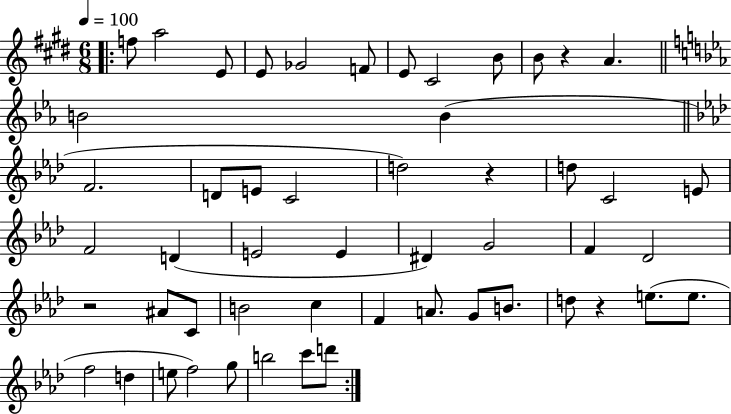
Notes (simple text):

F5/e A5/h E4/e E4/e Gb4/h F4/e E4/e C#4/h B4/e B4/e R/q A4/q. B4/h B4/q F4/h. D4/e E4/e C4/h D5/h R/q D5/e C4/h E4/e F4/h D4/q E4/h E4/q D#4/q G4/h F4/q Db4/h R/h A#4/e C4/e B4/h C5/q F4/q A4/e. G4/e B4/e. D5/e R/q E5/e. E5/e. F5/h D5/q E5/e F5/h G5/e B5/h C6/e D6/e